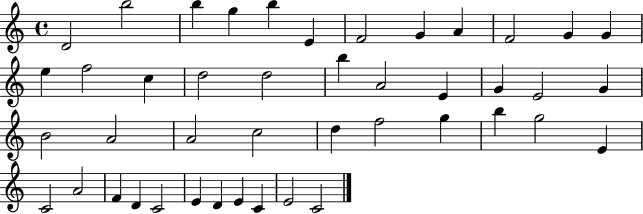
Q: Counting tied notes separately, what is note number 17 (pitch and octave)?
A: D5